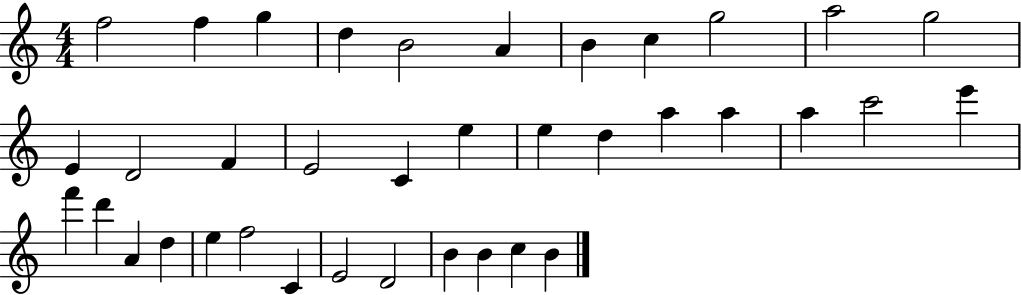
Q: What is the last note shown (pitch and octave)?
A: B4